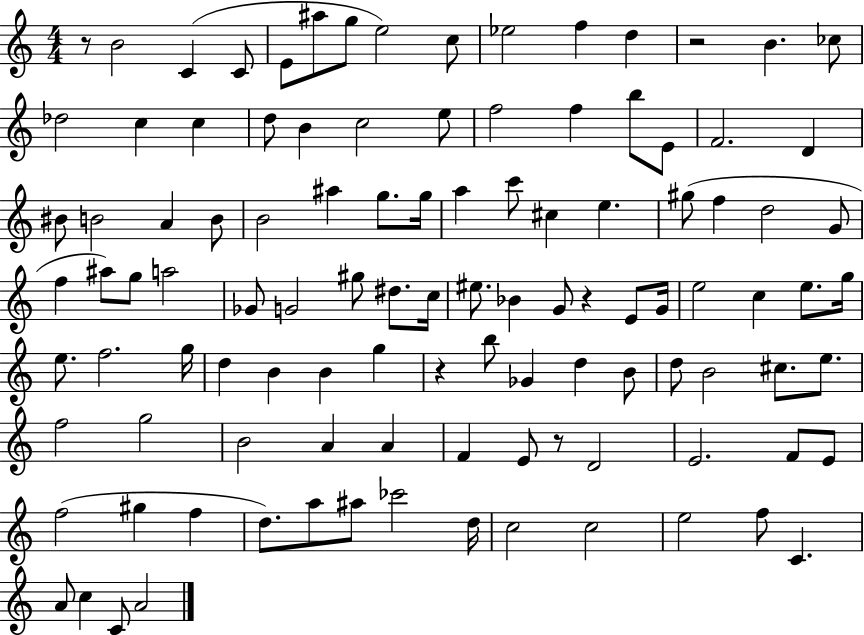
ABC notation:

X:1
T:
M:4/4
L:1/8
K:C
z B4 (C2 C | E ^a g e4) c | _e4 f2 d2 | z4 B3 _c |
_d4 c2 c2 | d B2 c4 e | f4 f2 b E | F6 D2 |
^B =B4 A2 =B | B4 ^a2 g3/2 g/2 | a2 c' ^c2 e3 | (^g f2 d4 =G |
f2 ^a) g =a4 | _G =G4 ^g ^d3/2 c/2 | ^e3/2 _B2 G z2 =E G/2 | e4 c2 e3/2 g/2 |
e3/2 f6 g/2 | d2 B2 B2 g2 | z2 b _G2 d2 B | d B4 ^c3/2 e3/2 |
f4 g4 | B4 A2 A2 | F2 E z D4 | E6 F E |
(f4 ^g2 f2 | d3/2) a ^a _c'4 d/2 | c4 c4 | e4 f C3 |
A c2 C A4 |]